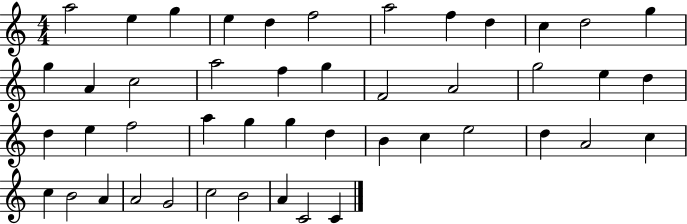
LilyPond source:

{
  \clef treble
  \numericTimeSignature
  \time 4/4
  \key c \major
  a''2 e''4 g''4 | e''4 d''4 f''2 | a''2 f''4 d''4 | c''4 d''2 g''4 | \break g''4 a'4 c''2 | a''2 f''4 g''4 | f'2 a'2 | g''2 e''4 d''4 | \break d''4 e''4 f''2 | a''4 g''4 g''4 d''4 | b'4 c''4 e''2 | d''4 a'2 c''4 | \break c''4 b'2 a'4 | a'2 g'2 | c''2 b'2 | a'4 c'2 c'4 | \break \bar "|."
}